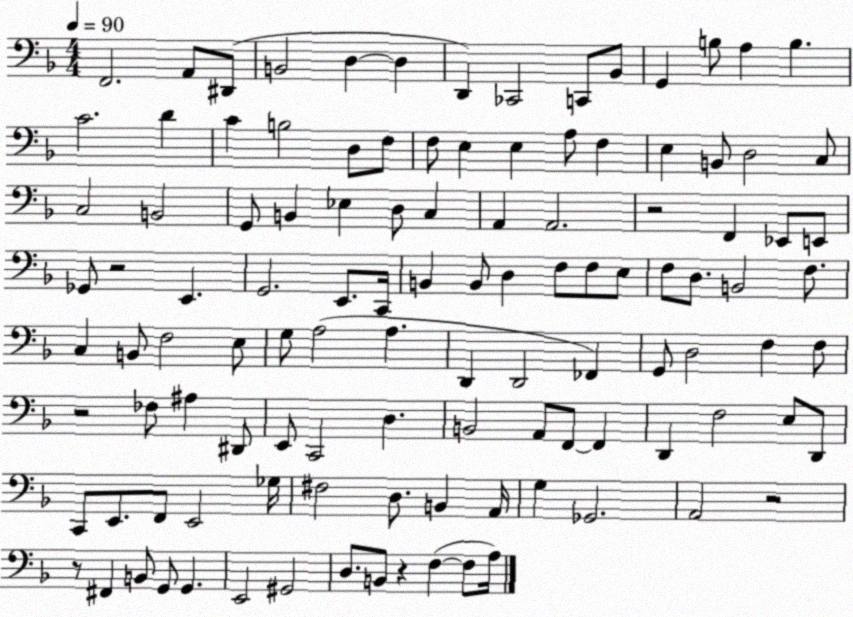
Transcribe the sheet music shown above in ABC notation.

X:1
T:
M:4/4
L:1/8
Q:1/4=90
K:F clef=bass
F,,6 A,, (^D,, | =B,,4 D,2- D,2 | D,,2) _C,,4 =C,, B,, | G,,2 =B, A,2 =B,3 |
C6 D2 | C2 =B,4 D, F, | F, E,2 E,2 A, F,2 | E,2 =B,, D,4 C, |
C,4 =B,,4 | G,, =B,,2 _E,2 D, C,2 | A,,2 A,,6 | z4 F,,2 _E,, =E,, |
_G,, z4 E,,3 | G,,6 E,,3/2 C,,/2 | =B,,2 =B,, D,2 F, F, E, | F, D,3/2 =B,,4 F,3/2 |
C,2 =B,, F,4 E, | G, (A,4 A,3 | D,,2 D,,4 _F,,2) | G,, D,4 F,2 F, |
z4 _F, ^A,2 ^D,, | E,, C,,4 D,3 | =B,,4 A,, F,,- F,,2 | D,,2 F,4 E, D,, |
C,, E,,3/2 F,, E,,4 _G,/2 | ^F,4 D,3/2 =B,,2 A,,/2 | G,2 _G,,6 | A,,4 z4 |
z ^F,,2 =B,, G,, G,,3 | E,,4 ^G,,4 | D,3/2 =B,, z2 (F,2- F, A,/2) |]